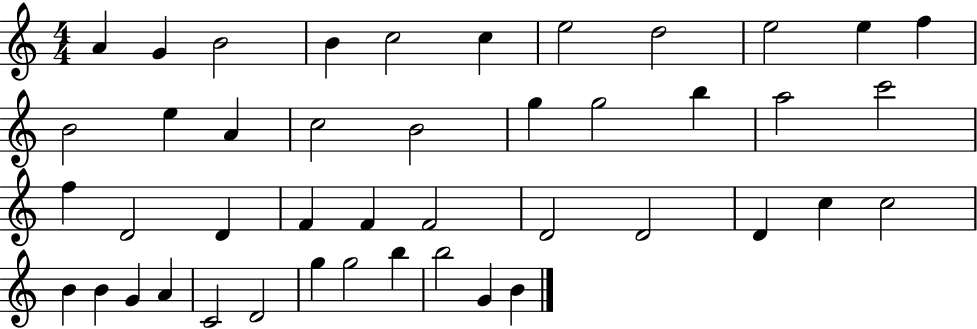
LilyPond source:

{
  \clef treble
  \numericTimeSignature
  \time 4/4
  \key c \major
  a'4 g'4 b'2 | b'4 c''2 c''4 | e''2 d''2 | e''2 e''4 f''4 | \break b'2 e''4 a'4 | c''2 b'2 | g''4 g''2 b''4 | a''2 c'''2 | \break f''4 d'2 d'4 | f'4 f'4 f'2 | d'2 d'2 | d'4 c''4 c''2 | \break b'4 b'4 g'4 a'4 | c'2 d'2 | g''4 g''2 b''4 | b''2 g'4 b'4 | \break \bar "|."
}